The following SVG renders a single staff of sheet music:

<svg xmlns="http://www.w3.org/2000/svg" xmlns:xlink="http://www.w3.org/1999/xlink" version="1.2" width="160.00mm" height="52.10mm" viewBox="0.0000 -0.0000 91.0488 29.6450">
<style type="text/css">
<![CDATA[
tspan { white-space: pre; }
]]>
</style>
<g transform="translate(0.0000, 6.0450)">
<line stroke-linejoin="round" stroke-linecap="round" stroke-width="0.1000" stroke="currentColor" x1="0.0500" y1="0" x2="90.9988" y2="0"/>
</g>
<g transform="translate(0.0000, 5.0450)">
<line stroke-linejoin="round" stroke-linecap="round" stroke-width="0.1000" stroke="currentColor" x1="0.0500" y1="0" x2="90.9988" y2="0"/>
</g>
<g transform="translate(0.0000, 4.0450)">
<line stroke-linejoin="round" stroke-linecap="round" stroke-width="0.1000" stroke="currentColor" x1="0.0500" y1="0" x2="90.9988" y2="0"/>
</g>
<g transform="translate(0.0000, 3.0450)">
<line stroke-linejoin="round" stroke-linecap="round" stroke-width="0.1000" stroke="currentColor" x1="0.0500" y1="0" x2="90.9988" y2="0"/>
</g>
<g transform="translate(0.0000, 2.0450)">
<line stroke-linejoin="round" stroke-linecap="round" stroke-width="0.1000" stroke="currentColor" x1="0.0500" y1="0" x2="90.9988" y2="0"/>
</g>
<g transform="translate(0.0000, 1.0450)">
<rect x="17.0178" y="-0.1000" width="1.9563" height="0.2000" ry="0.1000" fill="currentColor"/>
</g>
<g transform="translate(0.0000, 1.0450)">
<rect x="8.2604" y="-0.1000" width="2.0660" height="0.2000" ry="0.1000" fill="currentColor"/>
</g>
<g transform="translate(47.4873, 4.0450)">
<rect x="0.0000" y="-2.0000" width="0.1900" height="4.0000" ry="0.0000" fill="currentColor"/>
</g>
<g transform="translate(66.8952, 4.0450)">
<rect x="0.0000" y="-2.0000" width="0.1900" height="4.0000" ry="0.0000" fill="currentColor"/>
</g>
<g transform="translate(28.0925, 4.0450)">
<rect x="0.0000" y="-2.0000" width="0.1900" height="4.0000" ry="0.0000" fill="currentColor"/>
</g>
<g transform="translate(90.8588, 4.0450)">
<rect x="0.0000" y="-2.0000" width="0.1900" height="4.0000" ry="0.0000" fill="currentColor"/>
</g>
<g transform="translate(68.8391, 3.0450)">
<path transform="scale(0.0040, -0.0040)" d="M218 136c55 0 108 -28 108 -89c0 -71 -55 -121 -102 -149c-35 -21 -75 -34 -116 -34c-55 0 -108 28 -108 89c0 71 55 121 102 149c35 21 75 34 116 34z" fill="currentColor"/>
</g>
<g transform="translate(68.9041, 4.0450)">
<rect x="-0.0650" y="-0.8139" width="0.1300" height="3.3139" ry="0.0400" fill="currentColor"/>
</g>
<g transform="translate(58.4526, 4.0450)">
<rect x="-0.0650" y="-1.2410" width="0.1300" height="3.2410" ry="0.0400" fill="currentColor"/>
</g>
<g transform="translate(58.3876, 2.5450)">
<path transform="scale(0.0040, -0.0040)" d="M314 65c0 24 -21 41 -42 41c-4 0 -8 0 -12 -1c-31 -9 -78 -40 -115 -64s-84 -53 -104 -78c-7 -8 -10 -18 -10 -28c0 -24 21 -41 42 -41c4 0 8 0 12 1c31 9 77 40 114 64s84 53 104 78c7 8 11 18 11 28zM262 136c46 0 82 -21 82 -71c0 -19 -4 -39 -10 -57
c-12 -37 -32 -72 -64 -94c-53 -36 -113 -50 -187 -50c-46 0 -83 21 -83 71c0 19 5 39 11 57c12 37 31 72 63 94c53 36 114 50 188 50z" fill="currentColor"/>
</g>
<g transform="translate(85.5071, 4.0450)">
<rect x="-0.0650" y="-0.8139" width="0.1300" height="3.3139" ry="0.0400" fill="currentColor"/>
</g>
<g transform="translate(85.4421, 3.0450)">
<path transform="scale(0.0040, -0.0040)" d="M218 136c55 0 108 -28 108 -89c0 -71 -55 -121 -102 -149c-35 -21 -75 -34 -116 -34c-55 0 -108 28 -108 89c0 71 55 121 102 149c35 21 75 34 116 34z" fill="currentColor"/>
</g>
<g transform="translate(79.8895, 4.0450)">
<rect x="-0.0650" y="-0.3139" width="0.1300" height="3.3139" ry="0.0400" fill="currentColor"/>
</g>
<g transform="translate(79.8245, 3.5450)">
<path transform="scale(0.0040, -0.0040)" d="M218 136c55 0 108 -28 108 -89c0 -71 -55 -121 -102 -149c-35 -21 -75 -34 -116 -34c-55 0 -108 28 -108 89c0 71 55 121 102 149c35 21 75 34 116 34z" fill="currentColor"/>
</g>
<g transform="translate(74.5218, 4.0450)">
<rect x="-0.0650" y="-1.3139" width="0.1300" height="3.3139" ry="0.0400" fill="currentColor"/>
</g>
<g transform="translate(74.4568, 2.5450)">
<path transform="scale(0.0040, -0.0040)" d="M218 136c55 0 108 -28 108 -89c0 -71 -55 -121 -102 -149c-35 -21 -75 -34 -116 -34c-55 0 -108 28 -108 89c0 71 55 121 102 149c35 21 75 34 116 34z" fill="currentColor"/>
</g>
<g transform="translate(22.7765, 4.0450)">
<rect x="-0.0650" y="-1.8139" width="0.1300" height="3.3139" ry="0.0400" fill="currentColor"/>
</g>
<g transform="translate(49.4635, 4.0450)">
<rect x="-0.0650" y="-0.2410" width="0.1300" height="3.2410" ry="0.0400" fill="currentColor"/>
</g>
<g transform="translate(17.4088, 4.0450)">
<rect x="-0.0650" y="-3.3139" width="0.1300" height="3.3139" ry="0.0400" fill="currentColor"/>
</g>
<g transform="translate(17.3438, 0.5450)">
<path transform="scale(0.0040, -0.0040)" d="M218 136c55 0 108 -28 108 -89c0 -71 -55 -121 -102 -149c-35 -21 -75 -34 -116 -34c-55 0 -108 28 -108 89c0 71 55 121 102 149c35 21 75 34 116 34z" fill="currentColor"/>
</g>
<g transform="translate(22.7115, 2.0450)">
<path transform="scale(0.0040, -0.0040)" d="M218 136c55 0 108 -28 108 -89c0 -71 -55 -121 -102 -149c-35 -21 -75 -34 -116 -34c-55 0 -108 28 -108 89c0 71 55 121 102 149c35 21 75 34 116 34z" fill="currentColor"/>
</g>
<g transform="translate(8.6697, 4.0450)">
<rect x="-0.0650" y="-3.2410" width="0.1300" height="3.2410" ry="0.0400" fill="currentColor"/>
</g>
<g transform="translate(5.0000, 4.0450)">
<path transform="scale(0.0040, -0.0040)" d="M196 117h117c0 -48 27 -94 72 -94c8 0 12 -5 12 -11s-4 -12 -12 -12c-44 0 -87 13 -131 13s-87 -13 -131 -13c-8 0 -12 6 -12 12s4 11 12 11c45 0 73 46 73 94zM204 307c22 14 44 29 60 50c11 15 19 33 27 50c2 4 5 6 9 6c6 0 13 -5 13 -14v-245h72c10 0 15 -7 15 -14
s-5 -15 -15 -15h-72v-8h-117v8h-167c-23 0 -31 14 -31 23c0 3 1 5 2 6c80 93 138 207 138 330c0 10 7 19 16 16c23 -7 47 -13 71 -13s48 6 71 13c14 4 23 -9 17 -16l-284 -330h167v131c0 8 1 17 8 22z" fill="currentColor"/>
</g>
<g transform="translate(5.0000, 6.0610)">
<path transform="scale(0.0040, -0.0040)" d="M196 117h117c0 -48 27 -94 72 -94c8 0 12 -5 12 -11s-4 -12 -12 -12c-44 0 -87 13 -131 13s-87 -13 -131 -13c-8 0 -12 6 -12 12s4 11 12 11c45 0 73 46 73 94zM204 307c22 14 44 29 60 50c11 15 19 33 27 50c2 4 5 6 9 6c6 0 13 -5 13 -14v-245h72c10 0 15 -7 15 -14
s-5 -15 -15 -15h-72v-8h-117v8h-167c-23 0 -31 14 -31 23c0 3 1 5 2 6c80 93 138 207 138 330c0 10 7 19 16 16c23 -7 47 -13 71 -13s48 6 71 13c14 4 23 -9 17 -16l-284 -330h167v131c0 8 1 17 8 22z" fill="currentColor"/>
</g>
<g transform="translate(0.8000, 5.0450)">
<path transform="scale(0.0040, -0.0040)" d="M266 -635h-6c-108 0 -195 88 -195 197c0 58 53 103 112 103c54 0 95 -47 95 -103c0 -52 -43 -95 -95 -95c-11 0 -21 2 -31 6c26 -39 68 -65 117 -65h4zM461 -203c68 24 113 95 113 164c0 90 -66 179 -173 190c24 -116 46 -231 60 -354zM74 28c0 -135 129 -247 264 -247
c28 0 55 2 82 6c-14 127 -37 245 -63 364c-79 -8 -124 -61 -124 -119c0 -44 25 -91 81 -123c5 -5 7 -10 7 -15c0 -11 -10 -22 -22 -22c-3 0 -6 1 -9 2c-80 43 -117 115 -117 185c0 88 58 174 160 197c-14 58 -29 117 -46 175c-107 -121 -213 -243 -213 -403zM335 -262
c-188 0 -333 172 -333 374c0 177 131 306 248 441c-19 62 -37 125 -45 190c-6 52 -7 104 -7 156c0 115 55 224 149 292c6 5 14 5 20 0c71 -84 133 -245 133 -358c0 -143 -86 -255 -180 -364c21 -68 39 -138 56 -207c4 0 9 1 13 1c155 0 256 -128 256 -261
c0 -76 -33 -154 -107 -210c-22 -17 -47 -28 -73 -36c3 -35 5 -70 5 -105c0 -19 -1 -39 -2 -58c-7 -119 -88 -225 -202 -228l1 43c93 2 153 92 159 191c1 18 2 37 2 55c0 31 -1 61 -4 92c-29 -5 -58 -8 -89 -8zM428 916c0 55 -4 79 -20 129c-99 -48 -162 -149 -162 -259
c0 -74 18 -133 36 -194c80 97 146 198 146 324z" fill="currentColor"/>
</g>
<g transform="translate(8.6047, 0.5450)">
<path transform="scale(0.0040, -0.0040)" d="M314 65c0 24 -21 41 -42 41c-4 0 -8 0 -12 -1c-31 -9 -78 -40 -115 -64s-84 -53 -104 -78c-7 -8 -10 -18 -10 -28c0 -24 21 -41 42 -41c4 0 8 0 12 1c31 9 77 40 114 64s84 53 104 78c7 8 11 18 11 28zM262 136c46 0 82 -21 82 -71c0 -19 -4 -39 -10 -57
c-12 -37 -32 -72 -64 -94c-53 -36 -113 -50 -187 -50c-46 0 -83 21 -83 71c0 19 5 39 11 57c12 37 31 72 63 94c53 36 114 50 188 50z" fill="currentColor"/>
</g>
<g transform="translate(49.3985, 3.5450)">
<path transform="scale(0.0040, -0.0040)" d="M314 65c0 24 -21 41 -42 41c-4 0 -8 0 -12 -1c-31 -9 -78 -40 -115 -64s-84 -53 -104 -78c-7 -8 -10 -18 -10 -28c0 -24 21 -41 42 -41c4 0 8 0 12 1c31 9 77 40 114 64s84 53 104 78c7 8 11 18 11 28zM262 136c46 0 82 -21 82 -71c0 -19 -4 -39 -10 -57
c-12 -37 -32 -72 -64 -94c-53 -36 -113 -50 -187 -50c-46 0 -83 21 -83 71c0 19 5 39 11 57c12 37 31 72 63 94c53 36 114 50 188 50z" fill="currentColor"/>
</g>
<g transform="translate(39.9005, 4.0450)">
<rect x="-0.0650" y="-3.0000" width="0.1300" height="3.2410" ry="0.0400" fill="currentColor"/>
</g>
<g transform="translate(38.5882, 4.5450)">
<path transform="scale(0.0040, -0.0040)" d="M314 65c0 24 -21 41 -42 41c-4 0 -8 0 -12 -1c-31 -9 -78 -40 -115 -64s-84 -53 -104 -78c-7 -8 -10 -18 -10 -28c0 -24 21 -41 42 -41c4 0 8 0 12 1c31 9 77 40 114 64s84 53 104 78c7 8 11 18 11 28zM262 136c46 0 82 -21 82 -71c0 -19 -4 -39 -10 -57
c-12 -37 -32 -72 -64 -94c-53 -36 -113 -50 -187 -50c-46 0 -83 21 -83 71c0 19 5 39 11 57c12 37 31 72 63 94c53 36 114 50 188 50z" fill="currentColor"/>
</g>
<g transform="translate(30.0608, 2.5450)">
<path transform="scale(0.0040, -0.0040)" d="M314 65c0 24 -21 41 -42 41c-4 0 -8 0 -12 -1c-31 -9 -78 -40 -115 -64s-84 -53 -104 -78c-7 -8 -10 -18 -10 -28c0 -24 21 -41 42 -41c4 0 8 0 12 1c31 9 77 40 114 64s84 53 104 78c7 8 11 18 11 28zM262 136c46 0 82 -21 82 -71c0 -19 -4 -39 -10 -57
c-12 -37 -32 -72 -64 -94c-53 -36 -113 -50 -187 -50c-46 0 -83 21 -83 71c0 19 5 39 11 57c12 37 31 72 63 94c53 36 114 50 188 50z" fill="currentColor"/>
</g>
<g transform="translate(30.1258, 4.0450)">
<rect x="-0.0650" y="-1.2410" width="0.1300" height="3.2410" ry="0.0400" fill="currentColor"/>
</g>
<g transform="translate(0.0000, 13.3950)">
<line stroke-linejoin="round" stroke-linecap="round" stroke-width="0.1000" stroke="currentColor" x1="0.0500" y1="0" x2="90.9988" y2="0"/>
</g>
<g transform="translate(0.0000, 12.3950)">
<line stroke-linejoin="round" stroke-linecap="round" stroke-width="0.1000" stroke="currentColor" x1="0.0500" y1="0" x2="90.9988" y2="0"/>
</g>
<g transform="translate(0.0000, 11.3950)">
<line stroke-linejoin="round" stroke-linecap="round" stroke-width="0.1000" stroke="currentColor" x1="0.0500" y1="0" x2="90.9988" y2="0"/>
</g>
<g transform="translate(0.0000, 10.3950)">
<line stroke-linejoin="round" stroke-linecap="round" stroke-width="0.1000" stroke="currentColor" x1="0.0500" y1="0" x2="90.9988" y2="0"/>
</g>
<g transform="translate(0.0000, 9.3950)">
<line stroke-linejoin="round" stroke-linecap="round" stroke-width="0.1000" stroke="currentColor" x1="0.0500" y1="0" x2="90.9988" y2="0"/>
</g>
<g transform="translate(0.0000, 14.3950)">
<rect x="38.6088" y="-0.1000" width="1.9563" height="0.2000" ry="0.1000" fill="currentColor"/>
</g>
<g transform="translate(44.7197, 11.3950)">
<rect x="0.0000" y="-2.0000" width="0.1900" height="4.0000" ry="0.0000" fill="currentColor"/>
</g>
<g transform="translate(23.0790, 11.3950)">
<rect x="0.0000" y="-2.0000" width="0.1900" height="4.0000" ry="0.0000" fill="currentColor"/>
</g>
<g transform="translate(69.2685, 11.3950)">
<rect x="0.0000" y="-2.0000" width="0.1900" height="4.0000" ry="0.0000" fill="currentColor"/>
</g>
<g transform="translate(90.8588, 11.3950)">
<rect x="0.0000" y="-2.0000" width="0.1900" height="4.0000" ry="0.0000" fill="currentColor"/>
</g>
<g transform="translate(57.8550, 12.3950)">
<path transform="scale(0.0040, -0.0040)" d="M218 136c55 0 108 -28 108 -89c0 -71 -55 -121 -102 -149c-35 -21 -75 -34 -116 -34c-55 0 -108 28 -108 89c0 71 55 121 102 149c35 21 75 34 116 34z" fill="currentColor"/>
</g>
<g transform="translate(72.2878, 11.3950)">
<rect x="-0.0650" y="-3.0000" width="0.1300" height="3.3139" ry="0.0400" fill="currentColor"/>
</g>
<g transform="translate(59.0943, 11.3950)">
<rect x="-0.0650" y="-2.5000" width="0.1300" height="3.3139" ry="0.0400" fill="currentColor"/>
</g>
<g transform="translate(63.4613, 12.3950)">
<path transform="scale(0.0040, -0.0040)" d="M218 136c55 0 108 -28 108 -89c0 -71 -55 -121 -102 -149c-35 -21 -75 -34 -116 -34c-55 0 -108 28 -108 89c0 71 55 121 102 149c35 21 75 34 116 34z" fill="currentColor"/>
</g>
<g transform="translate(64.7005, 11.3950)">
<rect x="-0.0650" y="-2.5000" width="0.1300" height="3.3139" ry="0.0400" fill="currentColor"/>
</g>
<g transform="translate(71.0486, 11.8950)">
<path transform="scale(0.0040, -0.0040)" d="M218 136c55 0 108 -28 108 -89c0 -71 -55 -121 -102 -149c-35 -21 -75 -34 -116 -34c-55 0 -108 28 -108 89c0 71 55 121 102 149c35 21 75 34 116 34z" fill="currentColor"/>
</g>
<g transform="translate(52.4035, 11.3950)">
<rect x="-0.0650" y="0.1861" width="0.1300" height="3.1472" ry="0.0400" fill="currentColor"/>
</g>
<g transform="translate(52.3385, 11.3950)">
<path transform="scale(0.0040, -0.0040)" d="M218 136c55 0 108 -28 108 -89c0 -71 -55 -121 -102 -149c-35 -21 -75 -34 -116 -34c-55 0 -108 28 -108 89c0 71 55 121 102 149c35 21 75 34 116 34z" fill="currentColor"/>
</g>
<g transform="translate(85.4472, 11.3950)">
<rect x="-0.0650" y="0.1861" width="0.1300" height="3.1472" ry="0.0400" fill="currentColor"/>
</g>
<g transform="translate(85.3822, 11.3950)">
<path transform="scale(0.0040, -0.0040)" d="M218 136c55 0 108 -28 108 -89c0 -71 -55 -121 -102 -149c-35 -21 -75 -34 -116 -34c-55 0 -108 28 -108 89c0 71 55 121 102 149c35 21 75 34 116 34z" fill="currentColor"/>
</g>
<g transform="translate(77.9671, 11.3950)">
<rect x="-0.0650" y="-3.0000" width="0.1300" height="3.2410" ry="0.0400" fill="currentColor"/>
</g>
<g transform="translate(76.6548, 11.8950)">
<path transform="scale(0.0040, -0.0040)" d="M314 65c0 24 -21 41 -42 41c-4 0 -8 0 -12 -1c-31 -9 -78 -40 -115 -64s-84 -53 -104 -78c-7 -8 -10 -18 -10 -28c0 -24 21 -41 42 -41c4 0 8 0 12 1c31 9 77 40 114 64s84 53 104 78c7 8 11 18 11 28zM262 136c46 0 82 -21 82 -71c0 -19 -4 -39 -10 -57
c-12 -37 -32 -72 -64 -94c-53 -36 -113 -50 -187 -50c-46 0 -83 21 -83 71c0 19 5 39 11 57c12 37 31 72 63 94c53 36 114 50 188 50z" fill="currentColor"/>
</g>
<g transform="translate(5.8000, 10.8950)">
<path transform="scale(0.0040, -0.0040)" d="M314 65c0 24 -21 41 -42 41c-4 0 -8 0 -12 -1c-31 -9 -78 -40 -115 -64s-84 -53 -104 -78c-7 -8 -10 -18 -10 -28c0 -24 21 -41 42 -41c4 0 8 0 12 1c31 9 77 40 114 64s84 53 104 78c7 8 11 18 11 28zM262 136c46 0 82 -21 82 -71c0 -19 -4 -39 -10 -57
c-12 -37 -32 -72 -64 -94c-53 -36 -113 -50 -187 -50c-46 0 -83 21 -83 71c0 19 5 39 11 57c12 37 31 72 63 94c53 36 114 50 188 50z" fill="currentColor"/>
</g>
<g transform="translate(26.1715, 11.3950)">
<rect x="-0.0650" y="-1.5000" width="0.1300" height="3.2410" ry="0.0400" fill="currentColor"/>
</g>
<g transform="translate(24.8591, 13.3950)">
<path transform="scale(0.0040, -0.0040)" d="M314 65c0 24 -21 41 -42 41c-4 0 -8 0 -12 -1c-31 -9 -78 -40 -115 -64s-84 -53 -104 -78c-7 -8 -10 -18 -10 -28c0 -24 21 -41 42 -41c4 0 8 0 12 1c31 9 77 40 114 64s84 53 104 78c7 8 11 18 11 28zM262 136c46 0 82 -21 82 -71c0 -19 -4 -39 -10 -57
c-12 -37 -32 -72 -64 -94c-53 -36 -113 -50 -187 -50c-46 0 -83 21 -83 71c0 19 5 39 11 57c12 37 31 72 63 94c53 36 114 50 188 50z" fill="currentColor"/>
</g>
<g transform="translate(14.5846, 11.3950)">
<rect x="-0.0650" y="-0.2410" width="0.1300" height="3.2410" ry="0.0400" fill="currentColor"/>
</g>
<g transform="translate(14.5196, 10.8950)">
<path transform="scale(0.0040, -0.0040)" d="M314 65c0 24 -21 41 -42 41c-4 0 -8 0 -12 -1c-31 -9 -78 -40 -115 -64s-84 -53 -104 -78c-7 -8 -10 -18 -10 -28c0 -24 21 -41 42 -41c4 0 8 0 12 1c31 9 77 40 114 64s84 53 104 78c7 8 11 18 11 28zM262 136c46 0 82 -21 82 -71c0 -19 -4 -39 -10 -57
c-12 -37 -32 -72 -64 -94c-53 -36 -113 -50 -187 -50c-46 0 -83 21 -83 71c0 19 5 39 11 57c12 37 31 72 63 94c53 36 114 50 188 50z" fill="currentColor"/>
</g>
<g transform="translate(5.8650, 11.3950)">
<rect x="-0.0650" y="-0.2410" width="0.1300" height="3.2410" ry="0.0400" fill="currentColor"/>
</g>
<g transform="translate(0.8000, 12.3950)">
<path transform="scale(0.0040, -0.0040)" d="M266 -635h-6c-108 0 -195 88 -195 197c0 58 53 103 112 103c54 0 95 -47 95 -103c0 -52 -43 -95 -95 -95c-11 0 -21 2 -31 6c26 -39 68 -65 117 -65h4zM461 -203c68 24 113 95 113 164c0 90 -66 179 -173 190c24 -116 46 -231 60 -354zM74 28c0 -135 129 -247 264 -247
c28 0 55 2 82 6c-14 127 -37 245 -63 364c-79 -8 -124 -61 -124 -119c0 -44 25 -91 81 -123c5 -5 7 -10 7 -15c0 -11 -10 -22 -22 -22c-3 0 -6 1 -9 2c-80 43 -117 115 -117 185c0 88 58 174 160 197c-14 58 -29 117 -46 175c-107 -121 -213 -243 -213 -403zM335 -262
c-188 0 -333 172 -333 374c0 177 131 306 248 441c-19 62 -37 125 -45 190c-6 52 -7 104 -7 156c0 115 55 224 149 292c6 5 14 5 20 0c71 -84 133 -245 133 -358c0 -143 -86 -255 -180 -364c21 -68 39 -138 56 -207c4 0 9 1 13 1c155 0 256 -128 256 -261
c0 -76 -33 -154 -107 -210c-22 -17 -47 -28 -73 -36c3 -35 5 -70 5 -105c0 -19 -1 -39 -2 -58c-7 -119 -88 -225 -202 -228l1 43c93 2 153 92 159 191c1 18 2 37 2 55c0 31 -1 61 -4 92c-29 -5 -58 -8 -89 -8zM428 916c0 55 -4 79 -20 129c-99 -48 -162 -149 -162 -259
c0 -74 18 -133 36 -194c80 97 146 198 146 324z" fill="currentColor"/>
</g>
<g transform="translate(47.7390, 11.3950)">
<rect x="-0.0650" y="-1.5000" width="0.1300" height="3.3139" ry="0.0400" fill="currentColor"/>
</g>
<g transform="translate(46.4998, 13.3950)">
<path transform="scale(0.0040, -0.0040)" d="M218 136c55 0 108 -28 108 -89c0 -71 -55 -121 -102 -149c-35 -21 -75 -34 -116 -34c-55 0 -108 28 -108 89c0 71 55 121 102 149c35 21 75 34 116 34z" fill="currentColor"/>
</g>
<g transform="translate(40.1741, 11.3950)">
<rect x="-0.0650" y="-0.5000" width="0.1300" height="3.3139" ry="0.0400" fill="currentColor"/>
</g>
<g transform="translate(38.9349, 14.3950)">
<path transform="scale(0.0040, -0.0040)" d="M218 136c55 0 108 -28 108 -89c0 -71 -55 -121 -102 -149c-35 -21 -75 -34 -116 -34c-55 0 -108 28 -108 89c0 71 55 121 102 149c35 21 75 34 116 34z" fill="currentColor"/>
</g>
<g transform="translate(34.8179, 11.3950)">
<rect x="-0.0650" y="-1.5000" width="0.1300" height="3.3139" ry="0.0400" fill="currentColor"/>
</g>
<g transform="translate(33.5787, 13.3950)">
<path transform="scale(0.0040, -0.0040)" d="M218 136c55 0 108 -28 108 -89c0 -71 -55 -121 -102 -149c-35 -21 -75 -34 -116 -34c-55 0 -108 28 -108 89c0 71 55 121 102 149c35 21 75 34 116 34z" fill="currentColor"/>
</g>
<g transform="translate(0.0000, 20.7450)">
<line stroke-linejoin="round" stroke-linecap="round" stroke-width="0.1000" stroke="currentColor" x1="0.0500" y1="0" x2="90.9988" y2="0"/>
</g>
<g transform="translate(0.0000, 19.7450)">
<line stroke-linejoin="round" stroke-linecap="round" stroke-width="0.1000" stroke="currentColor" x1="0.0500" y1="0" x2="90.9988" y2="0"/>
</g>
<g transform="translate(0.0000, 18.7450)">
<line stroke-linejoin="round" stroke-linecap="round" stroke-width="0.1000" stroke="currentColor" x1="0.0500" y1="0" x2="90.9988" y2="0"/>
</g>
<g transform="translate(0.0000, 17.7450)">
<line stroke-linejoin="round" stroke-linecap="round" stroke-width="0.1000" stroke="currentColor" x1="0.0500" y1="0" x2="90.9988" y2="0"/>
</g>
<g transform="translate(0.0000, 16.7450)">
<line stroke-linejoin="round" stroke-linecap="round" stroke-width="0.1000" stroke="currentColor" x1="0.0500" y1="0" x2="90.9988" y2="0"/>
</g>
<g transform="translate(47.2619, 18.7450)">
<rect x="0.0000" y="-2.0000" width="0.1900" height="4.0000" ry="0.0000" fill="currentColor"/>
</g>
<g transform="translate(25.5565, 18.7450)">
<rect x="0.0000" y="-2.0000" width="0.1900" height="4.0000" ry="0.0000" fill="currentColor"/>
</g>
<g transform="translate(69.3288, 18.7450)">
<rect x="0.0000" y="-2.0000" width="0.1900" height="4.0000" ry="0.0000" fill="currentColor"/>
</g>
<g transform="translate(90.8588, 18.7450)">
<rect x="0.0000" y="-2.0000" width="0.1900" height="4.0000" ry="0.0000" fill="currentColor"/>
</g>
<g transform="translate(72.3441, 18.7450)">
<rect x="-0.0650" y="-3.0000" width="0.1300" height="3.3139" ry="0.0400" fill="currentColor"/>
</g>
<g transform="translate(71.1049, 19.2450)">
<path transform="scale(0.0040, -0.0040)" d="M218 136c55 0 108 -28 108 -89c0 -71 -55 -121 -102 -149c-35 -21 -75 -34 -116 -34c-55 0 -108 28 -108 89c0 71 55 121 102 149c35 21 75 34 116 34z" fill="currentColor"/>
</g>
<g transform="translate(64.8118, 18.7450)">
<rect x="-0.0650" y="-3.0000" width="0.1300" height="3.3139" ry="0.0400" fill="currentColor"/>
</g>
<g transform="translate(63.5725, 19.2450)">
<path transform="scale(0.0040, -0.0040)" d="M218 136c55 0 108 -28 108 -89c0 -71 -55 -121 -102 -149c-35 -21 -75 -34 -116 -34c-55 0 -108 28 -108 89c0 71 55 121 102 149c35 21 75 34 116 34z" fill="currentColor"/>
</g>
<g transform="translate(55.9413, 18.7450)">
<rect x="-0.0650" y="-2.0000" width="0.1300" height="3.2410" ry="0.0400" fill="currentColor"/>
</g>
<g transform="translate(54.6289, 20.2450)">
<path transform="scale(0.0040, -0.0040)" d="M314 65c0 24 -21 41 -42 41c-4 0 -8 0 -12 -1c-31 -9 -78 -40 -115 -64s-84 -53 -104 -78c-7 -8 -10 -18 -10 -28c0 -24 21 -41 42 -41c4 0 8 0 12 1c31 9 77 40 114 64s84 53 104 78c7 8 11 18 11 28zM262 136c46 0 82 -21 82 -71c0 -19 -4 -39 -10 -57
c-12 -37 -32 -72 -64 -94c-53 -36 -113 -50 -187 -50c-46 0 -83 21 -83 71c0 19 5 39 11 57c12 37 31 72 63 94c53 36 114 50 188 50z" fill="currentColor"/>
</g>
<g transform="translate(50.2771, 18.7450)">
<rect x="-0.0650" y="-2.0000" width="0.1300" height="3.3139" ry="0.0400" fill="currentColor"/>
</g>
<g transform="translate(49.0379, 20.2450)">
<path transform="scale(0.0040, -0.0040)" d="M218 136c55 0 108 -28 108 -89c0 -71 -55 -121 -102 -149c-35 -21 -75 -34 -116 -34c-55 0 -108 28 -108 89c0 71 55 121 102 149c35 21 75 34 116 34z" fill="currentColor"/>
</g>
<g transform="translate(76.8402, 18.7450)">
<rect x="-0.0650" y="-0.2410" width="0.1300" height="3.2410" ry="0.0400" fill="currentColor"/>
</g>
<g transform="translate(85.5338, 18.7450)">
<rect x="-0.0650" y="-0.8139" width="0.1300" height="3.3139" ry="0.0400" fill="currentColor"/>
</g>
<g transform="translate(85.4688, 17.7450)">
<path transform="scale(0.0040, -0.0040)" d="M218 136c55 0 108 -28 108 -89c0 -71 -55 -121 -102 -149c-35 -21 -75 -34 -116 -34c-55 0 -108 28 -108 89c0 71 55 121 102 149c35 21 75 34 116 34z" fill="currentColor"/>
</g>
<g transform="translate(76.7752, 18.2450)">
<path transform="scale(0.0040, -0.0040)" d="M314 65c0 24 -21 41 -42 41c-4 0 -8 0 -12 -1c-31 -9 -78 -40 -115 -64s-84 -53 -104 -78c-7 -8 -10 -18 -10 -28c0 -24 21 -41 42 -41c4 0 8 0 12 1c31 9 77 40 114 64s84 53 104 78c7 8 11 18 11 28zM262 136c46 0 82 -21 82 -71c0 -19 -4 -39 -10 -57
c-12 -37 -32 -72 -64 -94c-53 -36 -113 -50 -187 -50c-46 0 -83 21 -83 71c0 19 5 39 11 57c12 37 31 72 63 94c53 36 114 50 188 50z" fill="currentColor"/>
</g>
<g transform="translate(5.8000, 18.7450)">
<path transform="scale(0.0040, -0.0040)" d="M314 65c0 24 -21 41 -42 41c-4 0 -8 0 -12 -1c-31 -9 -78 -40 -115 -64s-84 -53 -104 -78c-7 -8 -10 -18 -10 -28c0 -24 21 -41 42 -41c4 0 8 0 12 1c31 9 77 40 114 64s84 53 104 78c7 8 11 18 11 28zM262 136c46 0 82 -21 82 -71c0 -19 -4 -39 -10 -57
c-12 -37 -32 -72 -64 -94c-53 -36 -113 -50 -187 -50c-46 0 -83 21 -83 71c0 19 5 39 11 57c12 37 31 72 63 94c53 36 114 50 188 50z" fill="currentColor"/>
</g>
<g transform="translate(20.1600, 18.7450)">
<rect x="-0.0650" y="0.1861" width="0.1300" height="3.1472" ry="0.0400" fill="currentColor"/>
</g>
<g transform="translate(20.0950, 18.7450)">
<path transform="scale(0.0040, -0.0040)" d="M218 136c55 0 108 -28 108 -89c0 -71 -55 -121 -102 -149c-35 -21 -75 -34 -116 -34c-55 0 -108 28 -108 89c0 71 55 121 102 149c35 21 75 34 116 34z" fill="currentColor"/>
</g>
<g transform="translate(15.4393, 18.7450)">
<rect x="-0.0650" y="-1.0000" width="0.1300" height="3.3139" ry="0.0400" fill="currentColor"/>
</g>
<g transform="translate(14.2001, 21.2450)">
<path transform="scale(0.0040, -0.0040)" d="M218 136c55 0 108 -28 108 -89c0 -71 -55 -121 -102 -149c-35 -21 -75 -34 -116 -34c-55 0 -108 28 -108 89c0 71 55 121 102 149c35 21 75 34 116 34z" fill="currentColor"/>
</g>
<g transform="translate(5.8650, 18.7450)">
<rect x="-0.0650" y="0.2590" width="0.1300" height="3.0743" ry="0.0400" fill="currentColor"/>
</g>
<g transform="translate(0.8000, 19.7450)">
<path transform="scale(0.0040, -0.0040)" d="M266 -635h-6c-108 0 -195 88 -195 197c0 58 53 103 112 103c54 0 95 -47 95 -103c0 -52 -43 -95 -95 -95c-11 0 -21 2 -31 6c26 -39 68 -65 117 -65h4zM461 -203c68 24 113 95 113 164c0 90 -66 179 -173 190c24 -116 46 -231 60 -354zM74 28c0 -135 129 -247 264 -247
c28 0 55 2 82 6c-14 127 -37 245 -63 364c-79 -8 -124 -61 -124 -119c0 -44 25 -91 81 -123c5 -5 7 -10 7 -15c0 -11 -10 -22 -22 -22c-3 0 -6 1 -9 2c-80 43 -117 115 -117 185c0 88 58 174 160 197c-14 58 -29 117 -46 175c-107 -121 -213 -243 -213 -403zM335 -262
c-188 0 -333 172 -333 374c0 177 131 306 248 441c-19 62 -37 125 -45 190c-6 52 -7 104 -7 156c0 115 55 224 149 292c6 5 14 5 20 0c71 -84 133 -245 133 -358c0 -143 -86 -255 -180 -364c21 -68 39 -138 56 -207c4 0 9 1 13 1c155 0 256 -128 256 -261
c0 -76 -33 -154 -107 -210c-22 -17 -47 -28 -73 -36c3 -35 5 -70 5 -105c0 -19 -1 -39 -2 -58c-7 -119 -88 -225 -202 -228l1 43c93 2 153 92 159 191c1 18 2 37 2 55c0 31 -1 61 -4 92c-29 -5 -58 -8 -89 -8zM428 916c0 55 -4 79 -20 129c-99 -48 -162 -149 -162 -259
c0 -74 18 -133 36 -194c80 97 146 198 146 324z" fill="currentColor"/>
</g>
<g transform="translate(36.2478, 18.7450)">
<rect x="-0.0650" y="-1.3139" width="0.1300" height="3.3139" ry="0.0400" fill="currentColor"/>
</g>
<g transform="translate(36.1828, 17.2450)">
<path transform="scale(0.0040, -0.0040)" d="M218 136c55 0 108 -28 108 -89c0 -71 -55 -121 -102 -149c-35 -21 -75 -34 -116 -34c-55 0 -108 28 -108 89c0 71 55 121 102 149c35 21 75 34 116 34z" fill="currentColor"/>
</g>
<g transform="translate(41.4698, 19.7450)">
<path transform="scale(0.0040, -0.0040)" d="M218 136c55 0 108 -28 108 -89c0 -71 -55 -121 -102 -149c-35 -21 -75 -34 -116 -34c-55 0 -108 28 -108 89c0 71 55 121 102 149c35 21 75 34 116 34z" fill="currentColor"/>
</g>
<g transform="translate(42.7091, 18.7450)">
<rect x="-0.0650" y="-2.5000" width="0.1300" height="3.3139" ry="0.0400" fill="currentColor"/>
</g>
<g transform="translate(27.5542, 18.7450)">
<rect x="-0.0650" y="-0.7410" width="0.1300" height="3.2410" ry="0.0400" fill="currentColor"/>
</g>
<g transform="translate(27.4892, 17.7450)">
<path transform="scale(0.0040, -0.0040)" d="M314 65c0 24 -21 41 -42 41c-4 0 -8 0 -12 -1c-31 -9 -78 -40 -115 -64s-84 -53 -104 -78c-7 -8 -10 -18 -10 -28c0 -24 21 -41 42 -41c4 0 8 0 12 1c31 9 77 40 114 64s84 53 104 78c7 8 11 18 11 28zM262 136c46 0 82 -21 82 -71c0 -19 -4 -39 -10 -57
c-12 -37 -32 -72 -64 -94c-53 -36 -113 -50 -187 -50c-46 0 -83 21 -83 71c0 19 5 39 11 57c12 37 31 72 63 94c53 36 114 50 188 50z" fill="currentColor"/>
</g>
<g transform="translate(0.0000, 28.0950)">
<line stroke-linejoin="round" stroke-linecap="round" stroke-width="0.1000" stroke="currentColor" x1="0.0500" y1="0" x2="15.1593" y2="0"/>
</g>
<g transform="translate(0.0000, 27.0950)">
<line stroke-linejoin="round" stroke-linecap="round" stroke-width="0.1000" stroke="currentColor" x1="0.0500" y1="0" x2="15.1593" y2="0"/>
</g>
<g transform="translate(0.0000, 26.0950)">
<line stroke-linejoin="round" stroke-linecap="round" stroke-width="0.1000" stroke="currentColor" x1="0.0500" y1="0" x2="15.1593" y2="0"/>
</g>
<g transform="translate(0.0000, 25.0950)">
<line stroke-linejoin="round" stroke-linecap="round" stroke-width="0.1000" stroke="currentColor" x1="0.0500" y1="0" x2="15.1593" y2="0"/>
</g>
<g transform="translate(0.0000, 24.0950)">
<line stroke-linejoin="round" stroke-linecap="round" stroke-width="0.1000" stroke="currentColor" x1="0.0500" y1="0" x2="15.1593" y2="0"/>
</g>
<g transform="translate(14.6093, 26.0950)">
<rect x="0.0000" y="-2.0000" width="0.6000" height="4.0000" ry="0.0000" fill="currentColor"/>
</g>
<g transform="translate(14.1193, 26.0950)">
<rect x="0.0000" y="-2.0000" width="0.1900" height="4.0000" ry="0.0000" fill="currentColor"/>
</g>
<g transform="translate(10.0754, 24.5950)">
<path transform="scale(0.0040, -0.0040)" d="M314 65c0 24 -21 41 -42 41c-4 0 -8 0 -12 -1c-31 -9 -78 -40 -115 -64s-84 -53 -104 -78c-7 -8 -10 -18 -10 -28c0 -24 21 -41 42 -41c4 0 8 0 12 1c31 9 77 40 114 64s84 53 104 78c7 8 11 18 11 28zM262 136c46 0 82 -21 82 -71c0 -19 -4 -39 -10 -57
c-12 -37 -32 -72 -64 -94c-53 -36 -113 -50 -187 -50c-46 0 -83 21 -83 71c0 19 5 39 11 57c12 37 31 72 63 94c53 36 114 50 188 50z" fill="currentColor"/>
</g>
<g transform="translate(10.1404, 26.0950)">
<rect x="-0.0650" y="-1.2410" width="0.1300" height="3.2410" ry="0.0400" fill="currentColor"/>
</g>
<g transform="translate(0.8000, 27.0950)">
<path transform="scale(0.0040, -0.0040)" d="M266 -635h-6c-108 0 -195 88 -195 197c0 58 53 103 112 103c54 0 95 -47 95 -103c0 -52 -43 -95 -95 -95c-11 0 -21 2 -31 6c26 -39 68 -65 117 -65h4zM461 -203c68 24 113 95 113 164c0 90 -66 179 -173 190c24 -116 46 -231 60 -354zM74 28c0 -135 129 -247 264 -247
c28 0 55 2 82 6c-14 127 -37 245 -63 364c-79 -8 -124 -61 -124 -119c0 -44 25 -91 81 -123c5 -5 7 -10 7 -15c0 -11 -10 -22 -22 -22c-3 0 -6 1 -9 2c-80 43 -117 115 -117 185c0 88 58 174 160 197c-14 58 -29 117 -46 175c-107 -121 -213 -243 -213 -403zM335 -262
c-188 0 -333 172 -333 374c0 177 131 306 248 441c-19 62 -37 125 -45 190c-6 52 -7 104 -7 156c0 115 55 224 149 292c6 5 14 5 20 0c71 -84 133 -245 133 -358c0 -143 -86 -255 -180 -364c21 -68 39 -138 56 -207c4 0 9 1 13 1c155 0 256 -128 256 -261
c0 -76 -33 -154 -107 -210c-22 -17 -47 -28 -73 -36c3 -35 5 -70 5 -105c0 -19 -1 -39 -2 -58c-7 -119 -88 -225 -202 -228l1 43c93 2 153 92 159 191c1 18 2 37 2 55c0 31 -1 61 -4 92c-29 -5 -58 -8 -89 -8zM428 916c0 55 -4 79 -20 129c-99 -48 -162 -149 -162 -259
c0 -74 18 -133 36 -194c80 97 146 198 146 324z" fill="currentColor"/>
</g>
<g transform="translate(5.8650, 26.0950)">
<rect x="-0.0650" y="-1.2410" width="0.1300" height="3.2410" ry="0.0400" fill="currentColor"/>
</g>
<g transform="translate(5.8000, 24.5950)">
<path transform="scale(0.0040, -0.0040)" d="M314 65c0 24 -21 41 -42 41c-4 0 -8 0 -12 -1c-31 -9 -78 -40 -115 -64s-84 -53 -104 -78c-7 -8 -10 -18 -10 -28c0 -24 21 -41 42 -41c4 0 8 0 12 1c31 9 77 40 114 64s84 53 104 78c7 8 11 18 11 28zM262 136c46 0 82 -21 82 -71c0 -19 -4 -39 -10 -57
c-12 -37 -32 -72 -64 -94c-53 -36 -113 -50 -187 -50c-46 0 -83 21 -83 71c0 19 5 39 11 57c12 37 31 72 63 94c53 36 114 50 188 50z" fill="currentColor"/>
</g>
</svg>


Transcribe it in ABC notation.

X:1
T:
M:4/4
L:1/8
K:C
b4 b2 f2 | e4 A4 | c4 e4 | d2 e2 c2 d2 |
c4 c4 | E4 E2 C2 | E2 B2 G2 G2 | A2 A4 B2 |
B4 D2 B2 | d4 e2 G2 | F2 F4 A2 | A2 c4 d2 |
e4 e4 |]